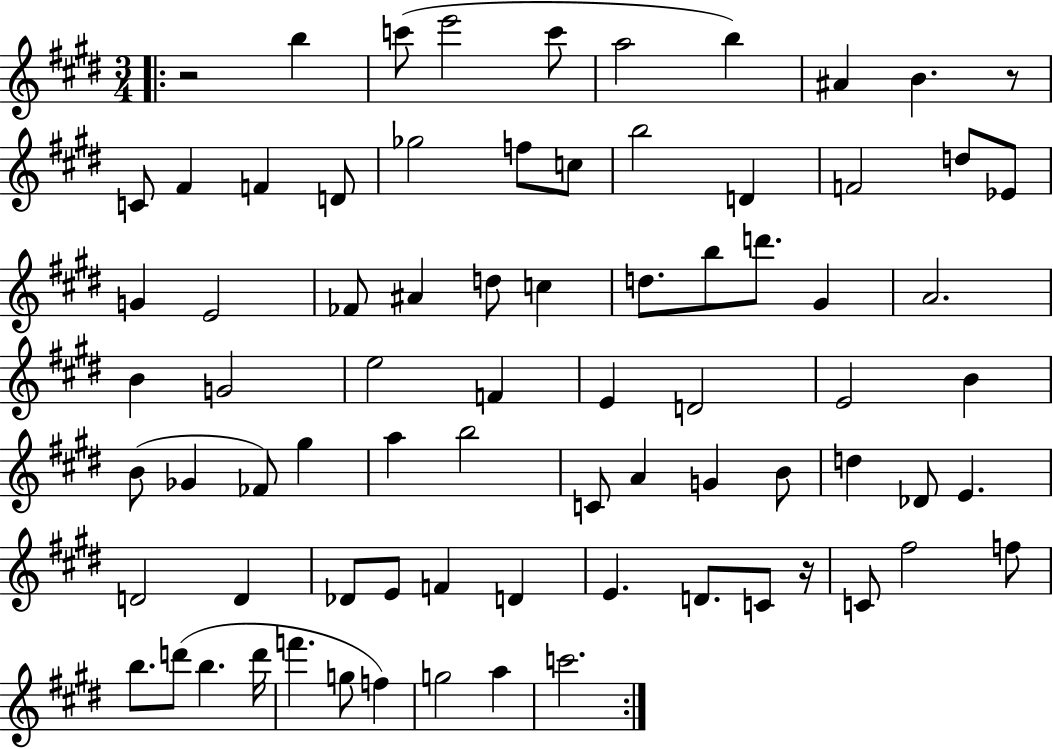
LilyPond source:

{
  \clef treble
  \numericTimeSignature
  \time 3/4
  \key e \major
  \repeat volta 2 { \bar ".|:" r2 b''4 | c'''8( e'''2 c'''8 | a''2 b''4) | ais'4 b'4. r8 | \break c'8 fis'4 f'4 d'8 | ges''2 f''8 c''8 | b''2 d'4 | f'2 d''8 ees'8 | \break g'4 e'2 | fes'8 ais'4 d''8 c''4 | d''8. b''8 d'''8. gis'4 | a'2. | \break b'4 g'2 | e''2 f'4 | e'4 d'2 | e'2 b'4 | \break b'8( ges'4 fes'8) gis''4 | a''4 b''2 | c'8 a'4 g'4 b'8 | d''4 des'8 e'4. | \break d'2 d'4 | des'8 e'8 f'4 d'4 | e'4. d'8. c'8 r16 | c'8 fis''2 f''8 | \break b''8. d'''8( b''4. d'''16 | f'''4. g''8 f''4) | g''2 a''4 | c'''2. | \break }
}